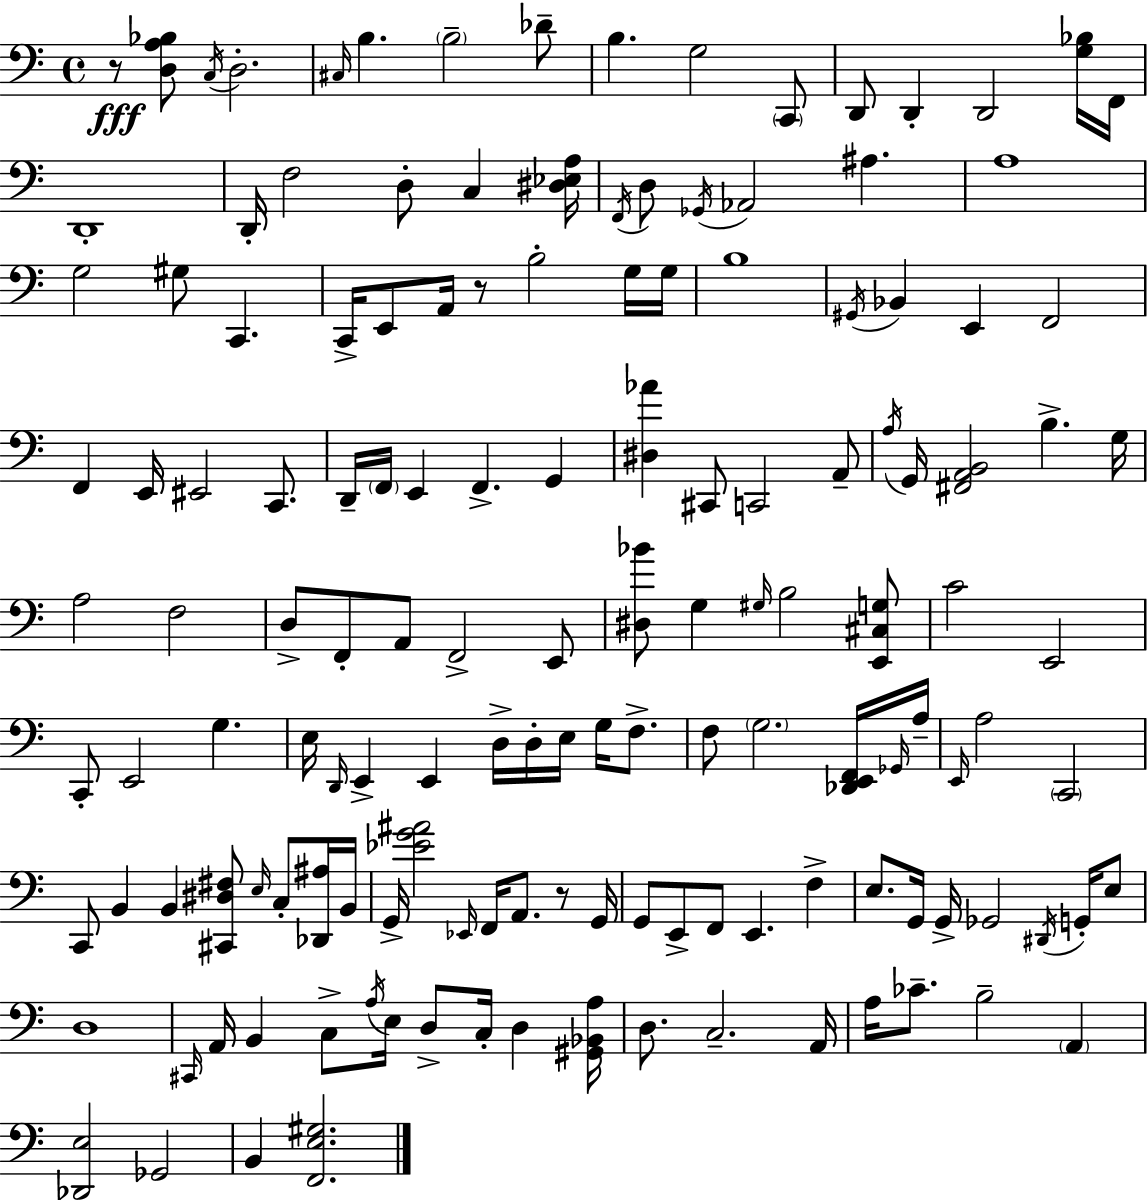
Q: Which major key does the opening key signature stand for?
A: C major